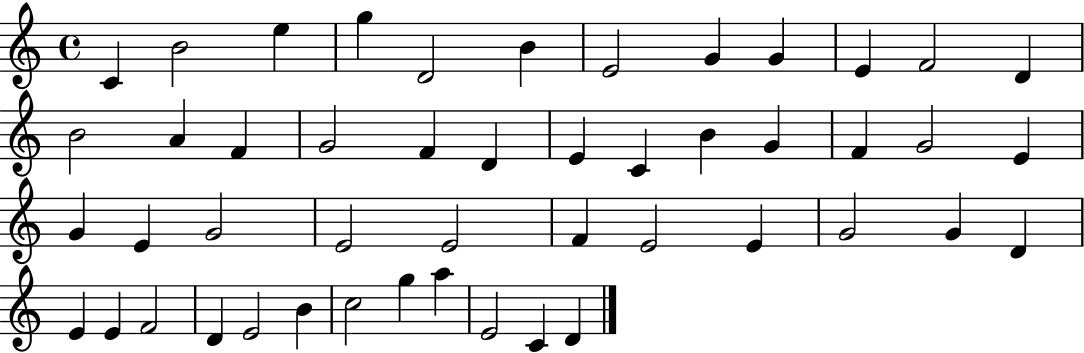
C4/q B4/h E5/q G5/q D4/h B4/q E4/h G4/q G4/q E4/q F4/h D4/q B4/h A4/q F4/q G4/h F4/q D4/q E4/q C4/q B4/q G4/q F4/q G4/h E4/q G4/q E4/q G4/h E4/h E4/h F4/q E4/h E4/q G4/h G4/q D4/q E4/q E4/q F4/h D4/q E4/h B4/q C5/h G5/q A5/q E4/h C4/q D4/q